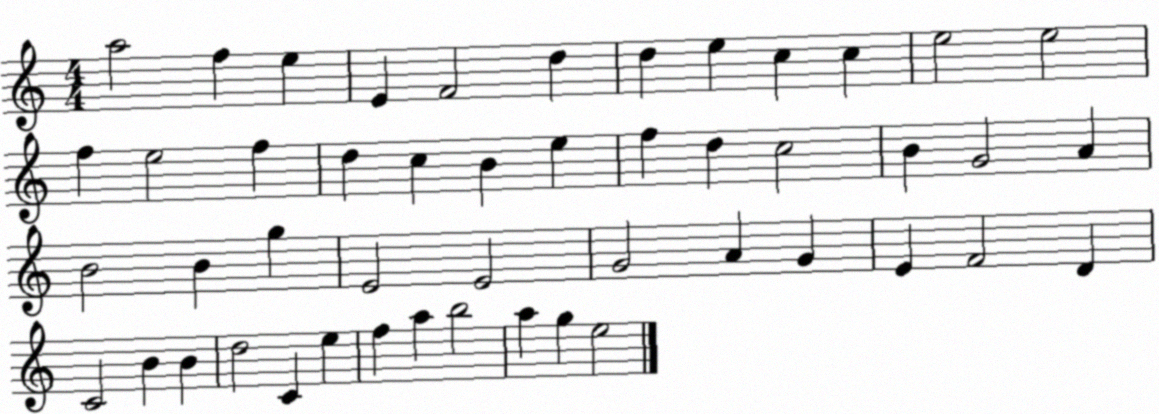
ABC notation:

X:1
T:
M:4/4
L:1/8
K:C
a4 f2 e2 | E2 F4 d2 | d2 e2 c2 c2 | e4 e4 |
f2 e4 f2 | d2 c2 B2 e2 | f2 d2 c4 | B2 G4 A2 |
B4 B2 g2 | E4 E4 | G4 A2 G2 | E2 F4 D2 |
C4 B2 B2 | d4 C2 e2 | f2 a2 b4 | a2 g2 e4 |]